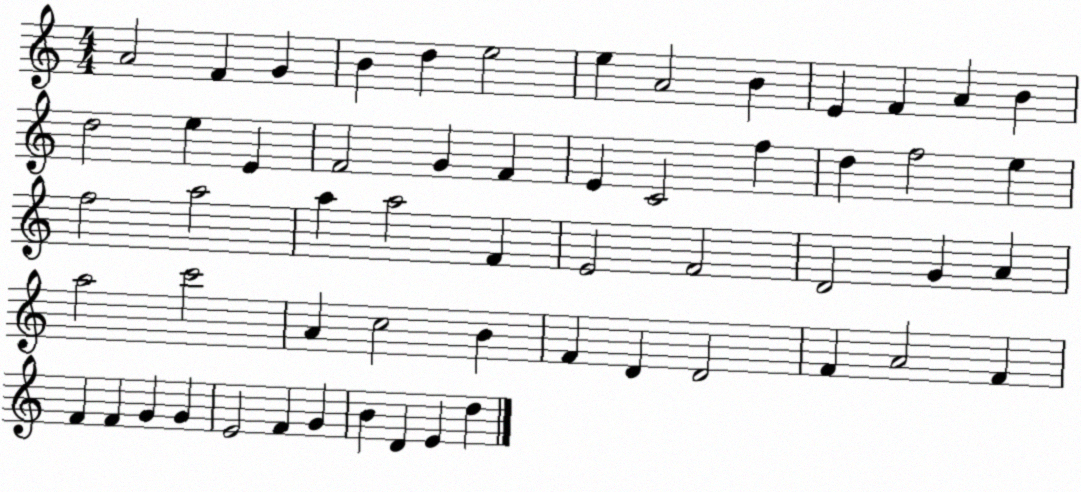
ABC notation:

X:1
T:
M:4/4
L:1/8
K:C
A4 F2 G2 | B2 d2 e4 | e2 A4 B2 | E2 F2 A2 B2 |
d4 e2 E2 | F4 G2 F2 | E2 C4 f2 | d2 f4 e2 |
f4 a4 | a2 a4 F2 | E4 F4 | D4 G2 A2 |
a4 c'4 | A2 c4 B2 | F2 D2 D4 | F2 A4 F2 |
F2 F2 G2 G2 | E4 F2 G2 | B2 D2 E2 d2 |]